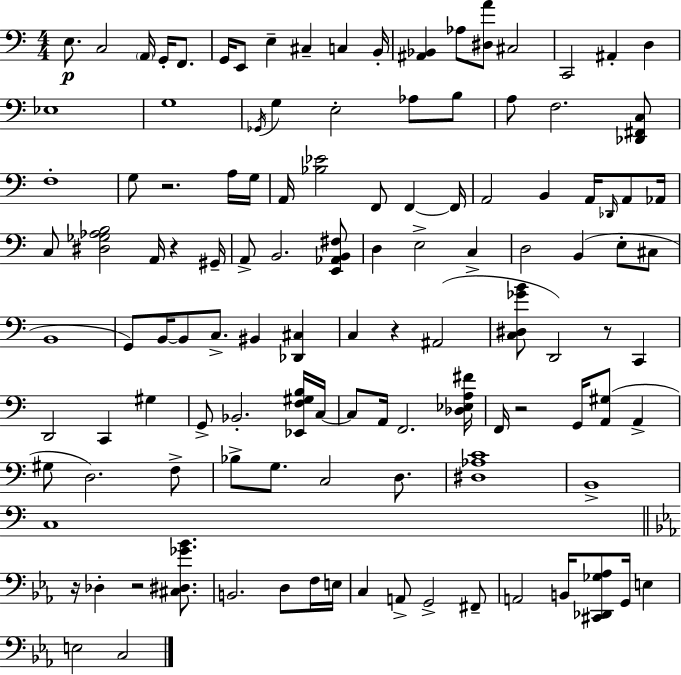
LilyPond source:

{
  \clef bass
  \numericTimeSignature
  \time 4/4
  \key c \major
  e8.\p c2 \parenthesize a,16 g,16-. f,8. | g,16 e,8 e4-- cis4-- c4 b,16-. | <ais, bes,>4 aes8 <dis a'>8 cis2 | c,2 ais,4-. d4 | \break ees1 | g1 | \acciaccatura { ges,16 } g4 e2-. aes8 b8 | a8 f2. <des, fis, c>8 | \break f1-. | g8 r2. a16 g16 | a,16 <bes ees'>2 f,8 f,4~ f,16 | a,2 b,4 a,16 \grace { des,16 } a,8 aes,16 | \break c8 <dis ges aes b>2 a,16 r4 gis,16-- | a,8-> b,2. <e, aes, b, fis>8 | d4 e2-> c4-> | d2 b,4( e8-. cis8 | \break b,1 | g,8) b,16~ b,8 c8.-> bis,4 <des, cis>4 | c4 r4 ais,2( | <c dis ges' b'>8 d,2) r8 c,4 | \break d,2 c,4 gis4 | g,8-> bes,2.-. <ees, f gis b>16 c16~ | c8 a,16 f,2. <des ees a fis'>16 | f,16 r2 g,16 <a, gis>8( a,4-> | \break gis8 d2.) f8-> | bes8-> g8. c2 d8. | <dis aes c'>1 | b,1-> | \break c1 | \bar "||" \break \key ees \major r16 des4-. r2 <cis dis ges' bes'>8. | b,2. d8 f16 e16 | c4 a,8-> g,2-> fis,8-- | a,2 b,16 <cis, des, ges aes>8 g,16 e4 | \break e2 c2 | \bar "|."
}